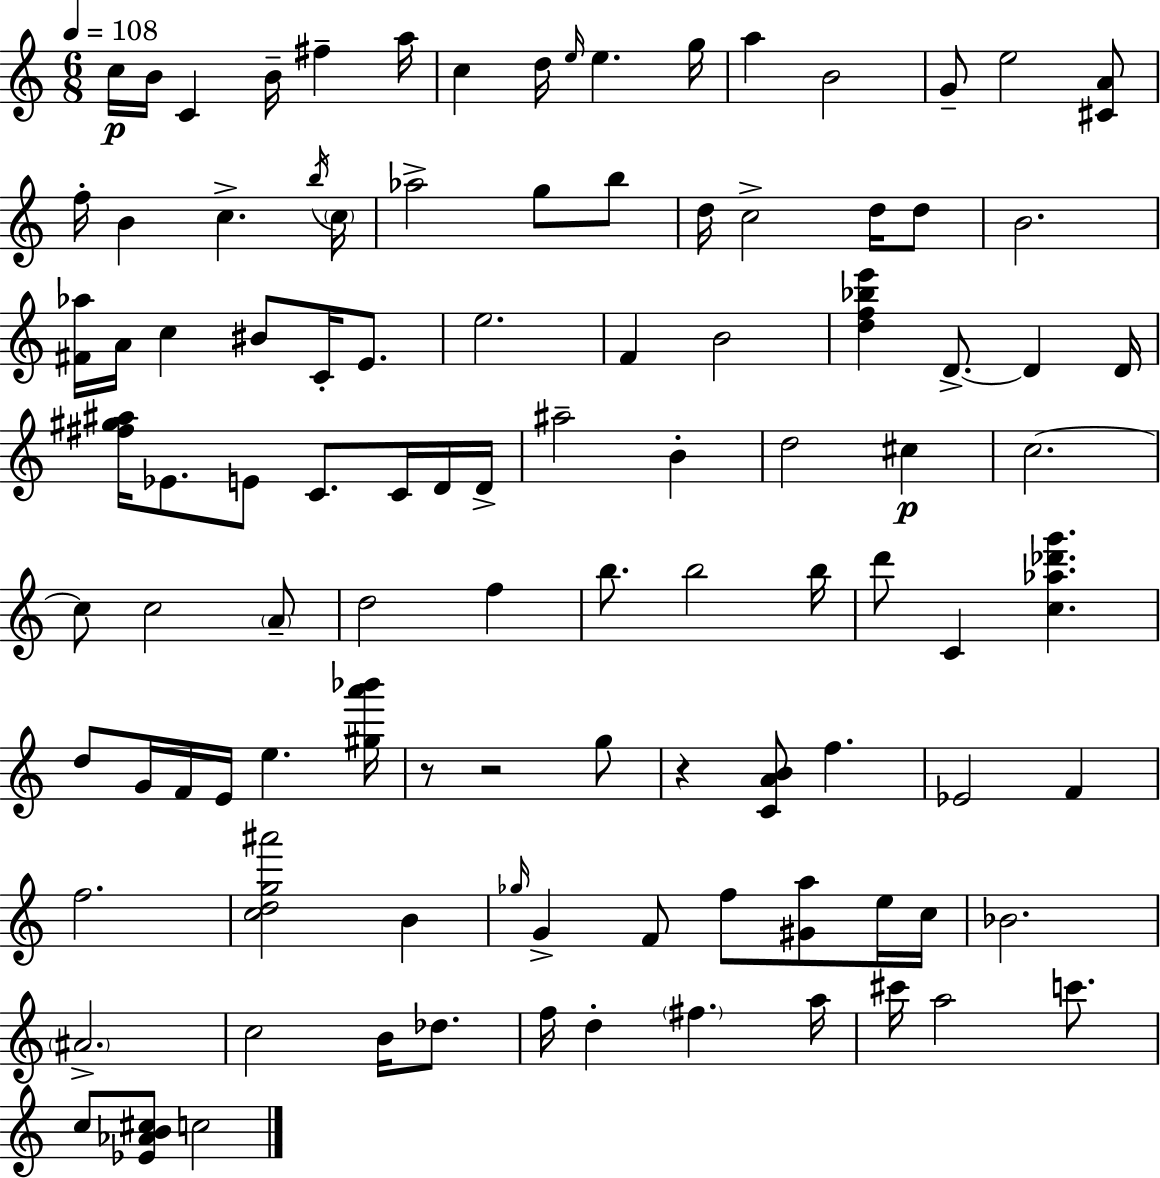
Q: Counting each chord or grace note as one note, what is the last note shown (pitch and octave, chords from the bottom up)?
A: C5